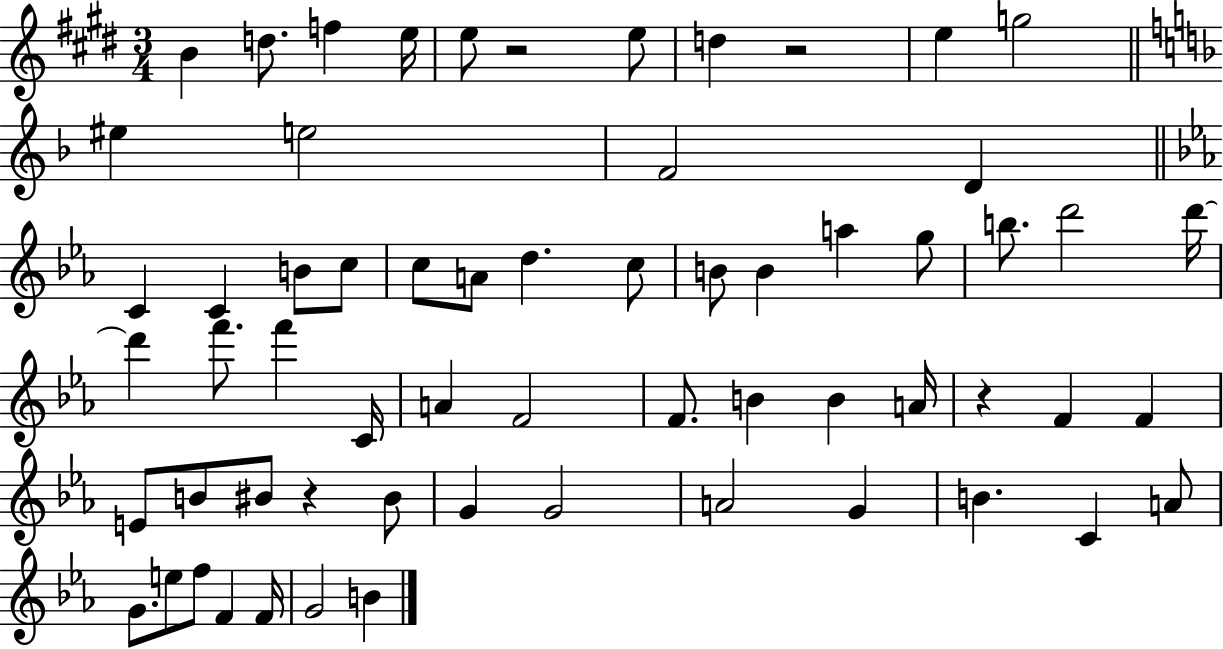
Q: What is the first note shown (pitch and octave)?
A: B4